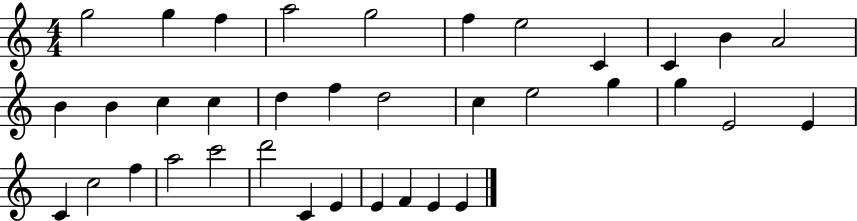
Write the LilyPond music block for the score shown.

{
  \clef treble
  \numericTimeSignature
  \time 4/4
  \key c \major
  g''2 g''4 f''4 | a''2 g''2 | f''4 e''2 c'4 | c'4 b'4 a'2 | \break b'4 b'4 c''4 c''4 | d''4 f''4 d''2 | c''4 e''2 g''4 | g''4 e'2 e'4 | \break c'4 c''2 f''4 | a''2 c'''2 | d'''2 c'4 e'4 | e'4 f'4 e'4 e'4 | \break \bar "|."
}